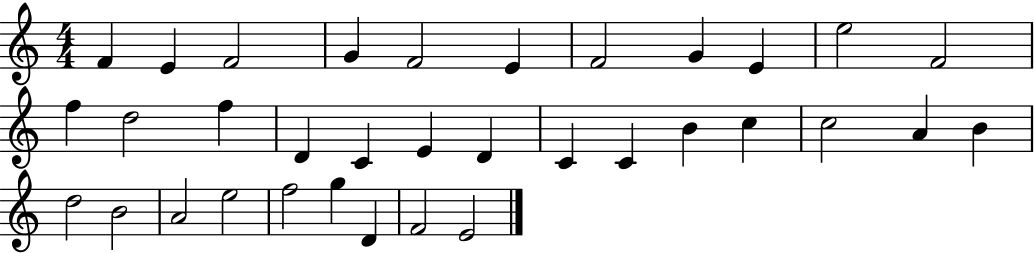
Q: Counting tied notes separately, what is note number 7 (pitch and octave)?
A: F4